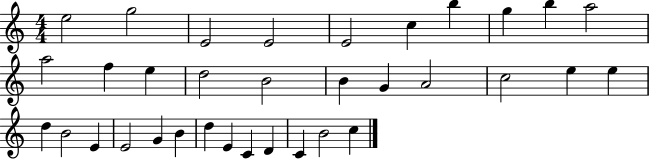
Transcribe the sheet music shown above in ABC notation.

X:1
T:
M:4/4
L:1/8
K:C
e4 g4 | E4 E4 | E4 c2 b2 | g2 b2 a4 |
a4 f2 e2 | d4 B4 | B2 G2 A4 | c4 e2 e2 |
d2 B4 E2 | E4 G2 B2 | d2 E2 C2 D2 | C2 B4 c2 |]